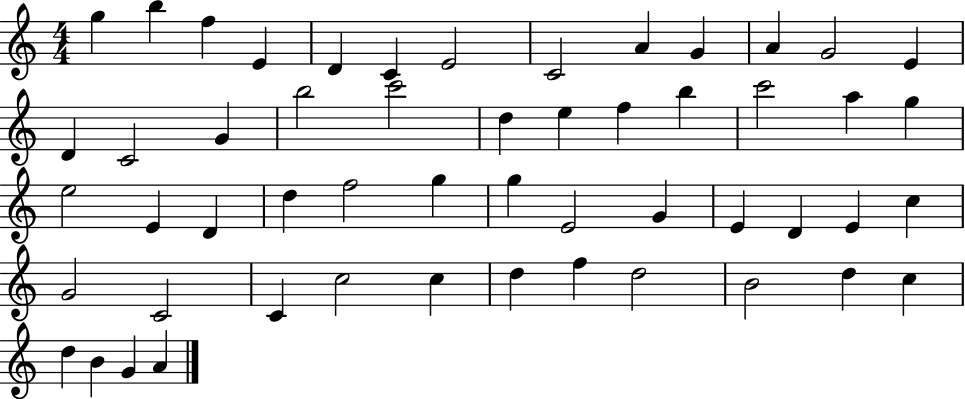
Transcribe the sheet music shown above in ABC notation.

X:1
T:
M:4/4
L:1/8
K:C
g2 b2 f2 E2 | D2 C2 E4 | C4 A2 G2 | A2 G4 E2 |
D2 C4 G2 | b4 c'4 | d2 e2 f2 b2 | c'4 a2 g2 |
e4 E2 D2 | d2 f4 g2 | g2 E4 G2 | E2 D2 E2 c2 |
G4 C4 | C2 c4 c2 | d2 f2 d4 | B4 d2 c2 |
d2 B2 G2 A2 |]